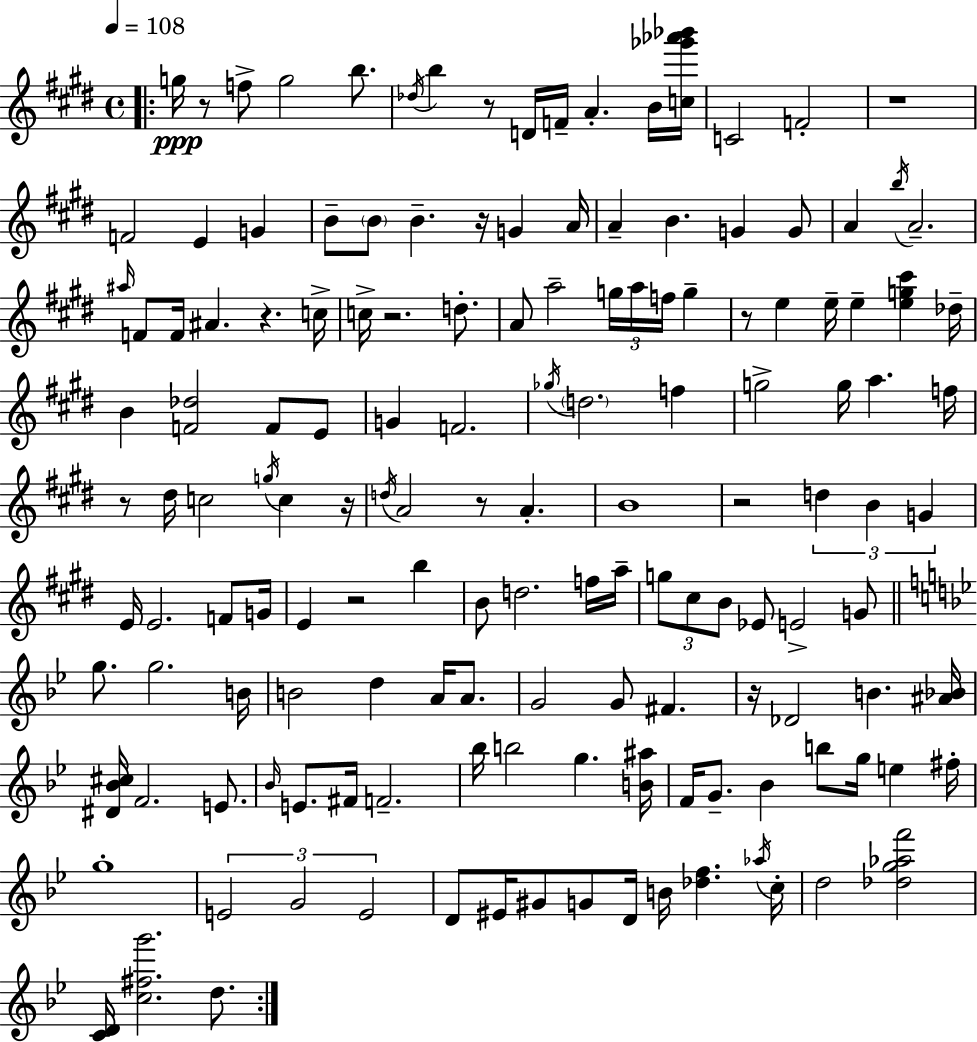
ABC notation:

X:1
T:
M:C
L:1/8
Q:1/4=108
K:E
|: !ppp!=g/2 z !accent!=f =g4 b3/2 | {/_d/2} b2 z =D/2 !tenuto!=F/2 .A3 B/2 [=c_g'_a'_b']/2 | =C4 .=F4 | z8 |
=F4 E2 =G2 | !tenuto!B B !tenuto!B3 z/2 =G2 A/2 | !tenuto!A2 B3 =G2 =G | A2 {/b/2} !tenuto!A6 |
{^a/2} =F =F/2 ^A3 z3 !accent!=c/2 | !accent!=c/2 z6 .=d3/2 | A !tenuto!a4 (3=g/2 a/2 =f/2 !tenuto!=g2 | z e2 !tenuto!e/2 !tenuto!e2 [e=gc']2 !tenuto!_d/2 |
B2 [=F_d]4 =F E | =G2 =F6 | {/_g/2} =d6 =f2 | !accent!=g4 =g/2 a3 =f/2 |
z d/2 =c4 {/=g/2} =c2 z/2 | {/=d/2} A4 z .A3 | B8 | z4 (3=d2 B2 =G2 |
E/2 E6 =F =G/2 | E2 z4 b2 | B =d6 =f/2 !tenuto!a/2 | (3=g c B _E !accent!=E4 =G ||
K:Bb
g3/2 g6 =B/2 | =B4 d2 A/2 A3/2 | G4 G ^F3 | z/2 _D4 =B3 [^A_B]/2 |
[^DB^c]/2 F6 =E3/2 | {B/2} =E3/2 ^F/2 !tenuto!=F6 | b/2 =b4 g3 [=B^a]/2 | F/2 !tenuto!G3/2 B2 =b g/2 =e2 .^f/2 |
.g8 | (3=E4 G4 =E4 | D ^E/2 ^G =G D/2 =B/2 [_df]3 {/_a/2} .c/2 | d4 [_dg_af']4 |
[CD]/2 [c^fg']6 d3/2 :|